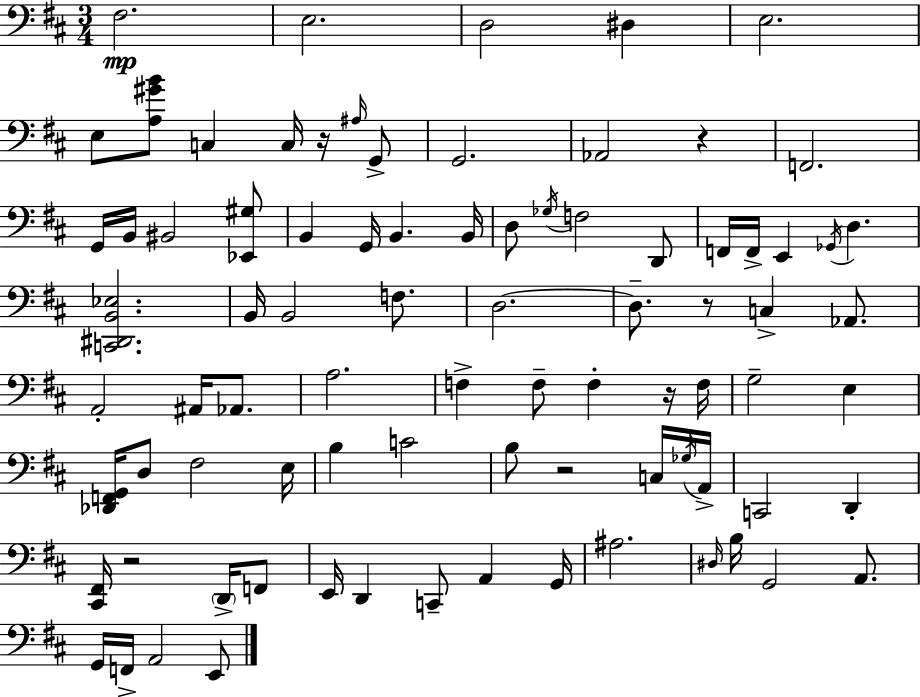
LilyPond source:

{
  \clef bass
  \numericTimeSignature
  \time 3/4
  \key d \major
  fis2.\mp | e2. | d2 dis4 | e2. | \break e8 <a gis' b'>8 c4 c16 r16 \grace { ais16 } g,8-> | g,2. | aes,2 r4 | f,2. | \break g,16 b,16 bis,2 <ees, gis>8 | b,4 g,16 b,4. b,16 | d8 \acciaccatura { ges16 } f2 d,8 | f,16 f,16-> e,4 \acciaccatura { ges,16 } d4. | \break <c, dis, b, ees>2. | b,16 b,2 f8. | d2.~ | d8.-- r8 c4-> aes,8. | \break a,2-. ais,16 aes,8. | a2. | f4-> f8-- f4-. r16 f16 | g2-- e4 | \break <des, f, g,>16 d8 fis2 e16 | b4 c'2 | b8 r2 c16 \acciaccatura { ges16 } a,16-> | c,2 d,4-. | \break <cis, fis,>16 r2 \parenthesize d,16-> f,8 | e,16 d,4 c,8-- a,4 g,16 | ais2. | \grace { dis16 } b16 g,2 a,8. | \break g,16 f,16-> a,2 e,8 | \bar "|."
}